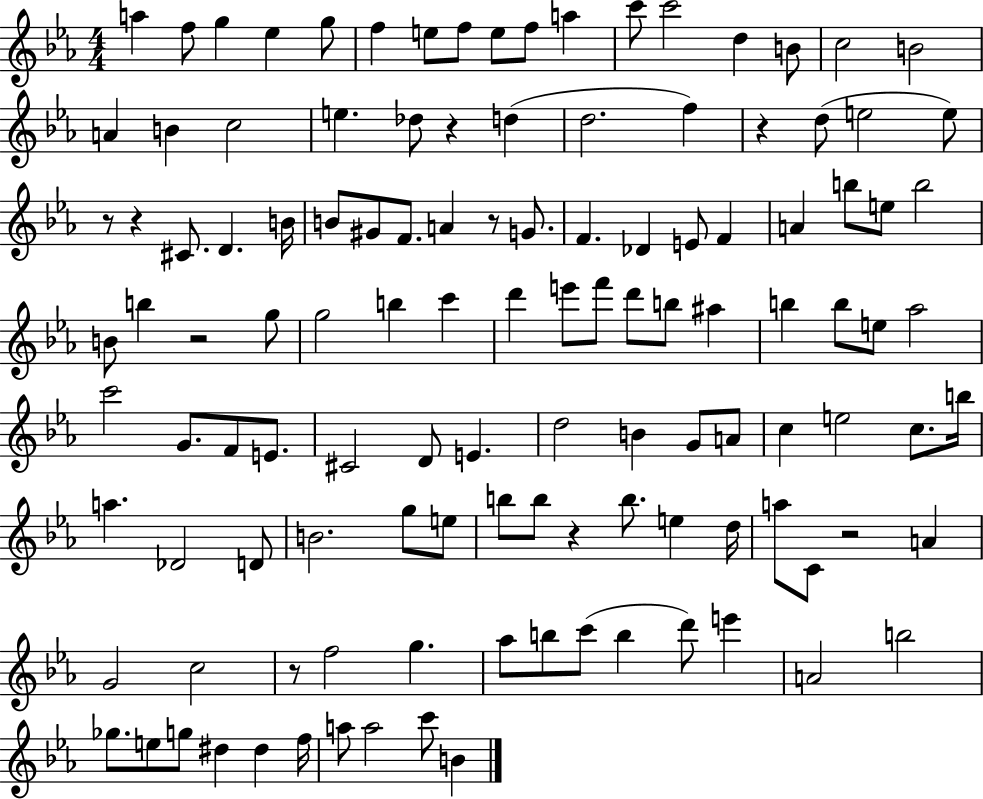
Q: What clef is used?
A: treble